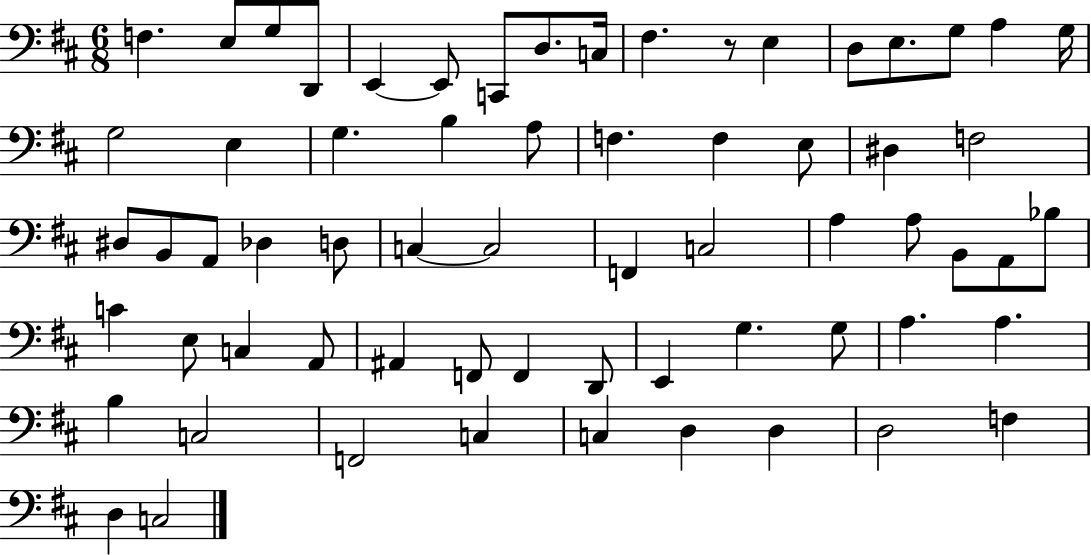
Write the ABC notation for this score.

X:1
T:
M:6/8
L:1/8
K:D clef=bass
=F,3 E, G, D,, | E,,2- E,, =C,, D,3/2 =C,/2 | F,3 z E,2 | D, E,3/2 G, A,2 G,/2 |
G,4 E,2 | G,3 B,2 A, | =F,3 =F,2 E, | ^D,2 =F,4 |
^D, B,, A,, _D,2 =D, | =C,2- =C,4 | =F,,2 =C,4 | A,2 A, B,, A,, _B, |
=C2 E, =C,2 A,, | ^A,,2 =F,, =F,,2 D,, | E,,2 G,3 G, | A,3 A,3 |
B,2 =C,4 | =F,,4 =C,2 | =C,2 D,2 D,2 | D,4 =F,2 |
D,2 =C,4 |]